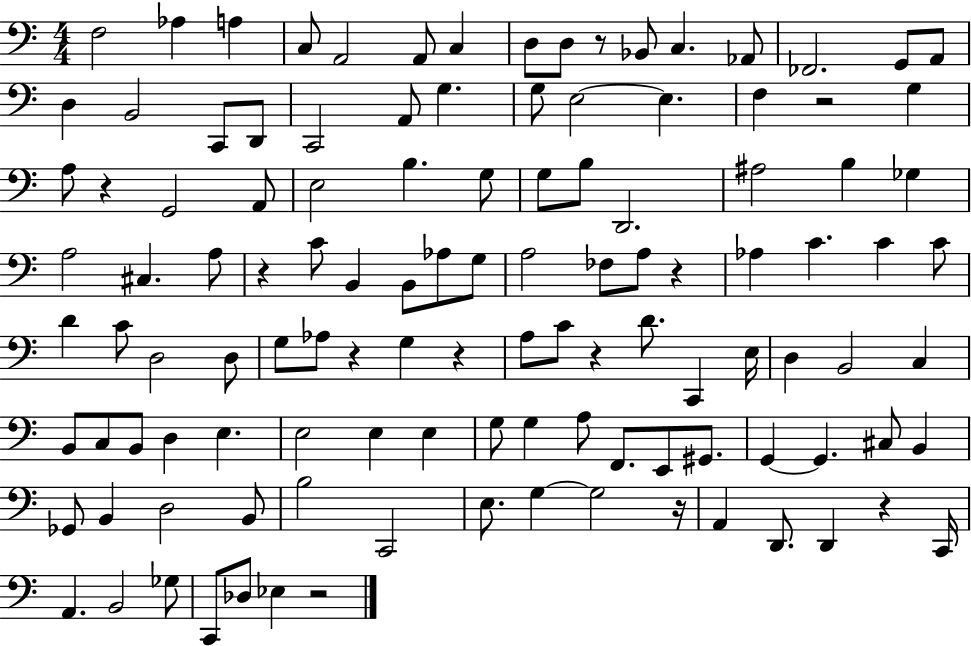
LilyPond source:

{
  \clef bass
  \numericTimeSignature
  \time 4/4
  \key c \major
  f2 aes4 a4 | c8 a,2 a,8 c4 | d8 d8 r8 bes,8 c4. aes,8 | fes,2. g,8 a,8 | \break d4 b,2 c,8 d,8 | c,2 a,8 g4. | g8 e2~ e4. | f4 r2 g4 | \break a8 r4 g,2 a,8 | e2 b4. g8 | g8 b8 d,2. | ais2 b4 ges4 | \break a2 cis4. a8 | r4 c'8 b,4 b,8 aes8 g8 | a2 fes8 a8 r4 | aes4 c'4. c'4 c'8 | \break d'4 c'8 d2 d8 | g8 aes8 r4 g4 r4 | a8 c'8 r4 d'8. c,4 e16 | d4 b,2 c4 | \break b,8 c8 b,8 d4 e4. | e2 e4 e4 | g8 g4 a8 f,8. e,8 gis,8. | g,4~ g,4. cis8 b,4 | \break ges,8 b,4 d2 b,8 | b2 c,2 | e8. g4~ g2 r16 | a,4 d,8. d,4 r4 c,16 | \break a,4. b,2 ges8 | c,8 des8 ees4 r2 | \bar "|."
}